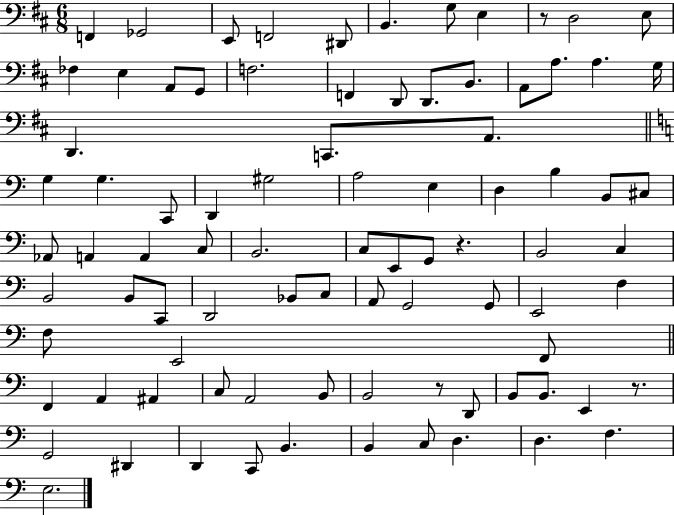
F2/q Gb2/h E2/e F2/h D#2/e B2/q. G3/e E3/q R/e D3/h E3/e Fb3/q E3/q A2/e G2/e F3/h. F2/q D2/e D2/e. B2/e. A2/e A3/e. A3/q. G3/s D2/q. C2/e. A2/e. G3/q G3/q. C2/e D2/q G#3/h A3/h E3/q D3/q B3/q B2/e C#3/e Ab2/e A2/q A2/q C3/e B2/h. C3/e E2/e G2/e R/q. B2/h C3/q B2/h B2/e C2/e D2/h Bb2/e C3/e A2/e G2/h G2/e E2/h F3/q F3/e E2/h F2/e F2/q A2/q A#2/q C3/e A2/h B2/e B2/h R/e D2/e B2/e B2/e. E2/q R/e. G2/h D#2/q D2/q C2/e B2/q. B2/q C3/e D3/q. D3/q. F3/q. E3/h.